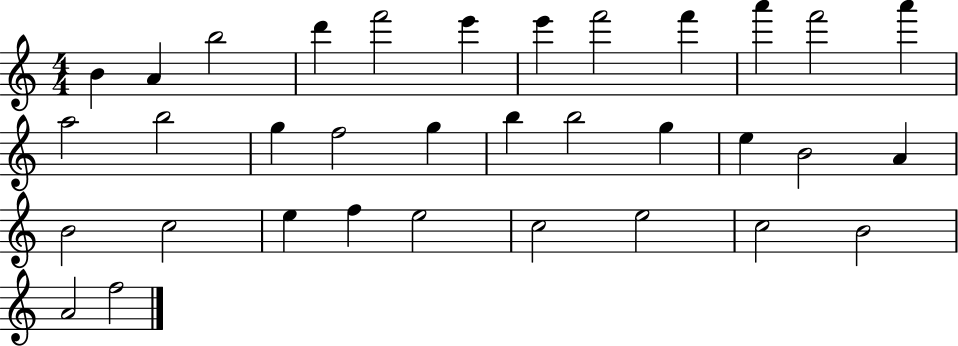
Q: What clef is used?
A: treble